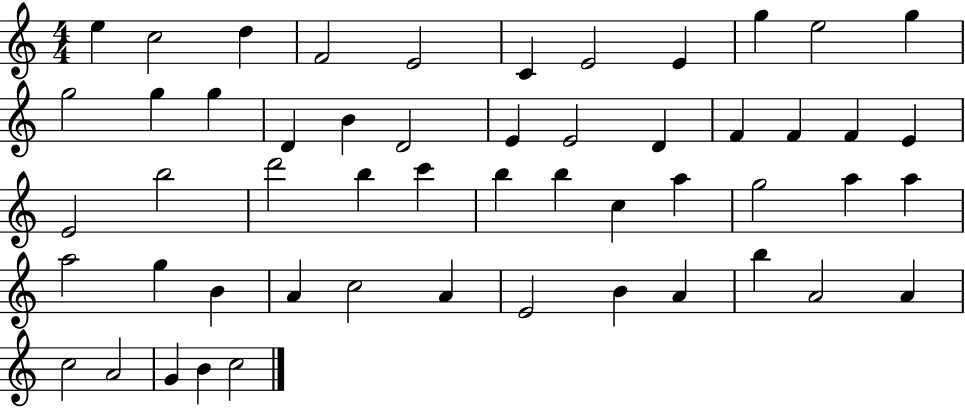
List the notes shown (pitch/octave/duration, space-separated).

E5/q C5/h D5/q F4/h E4/h C4/q E4/h E4/q G5/q E5/h G5/q G5/h G5/q G5/q D4/q B4/q D4/h E4/q E4/h D4/q F4/q F4/q F4/q E4/q E4/h B5/h D6/h B5/q C6/q B5/q B5/q C5/q A5/q G5/h A5/q A5/q A5/h G5/q B4/q A4/q C5/h A4/q E4/h B4/q A4/q B5/q A4/h A4/q C5/h A4/h G4/q B4/q C5/h